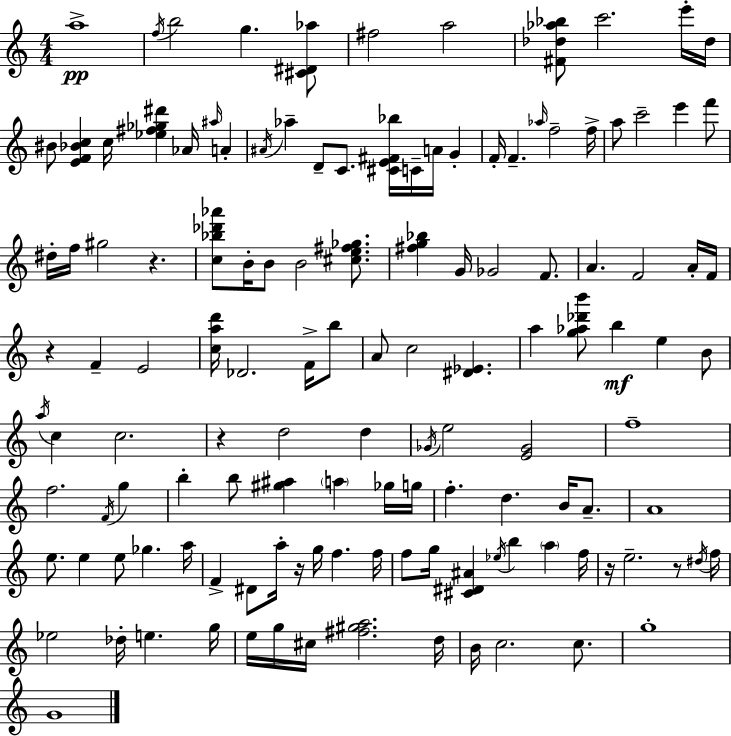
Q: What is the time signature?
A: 4/4